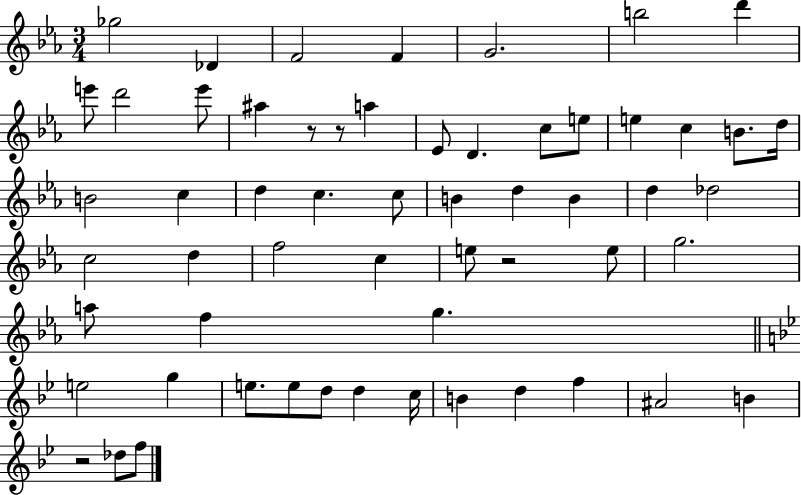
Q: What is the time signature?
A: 3/4